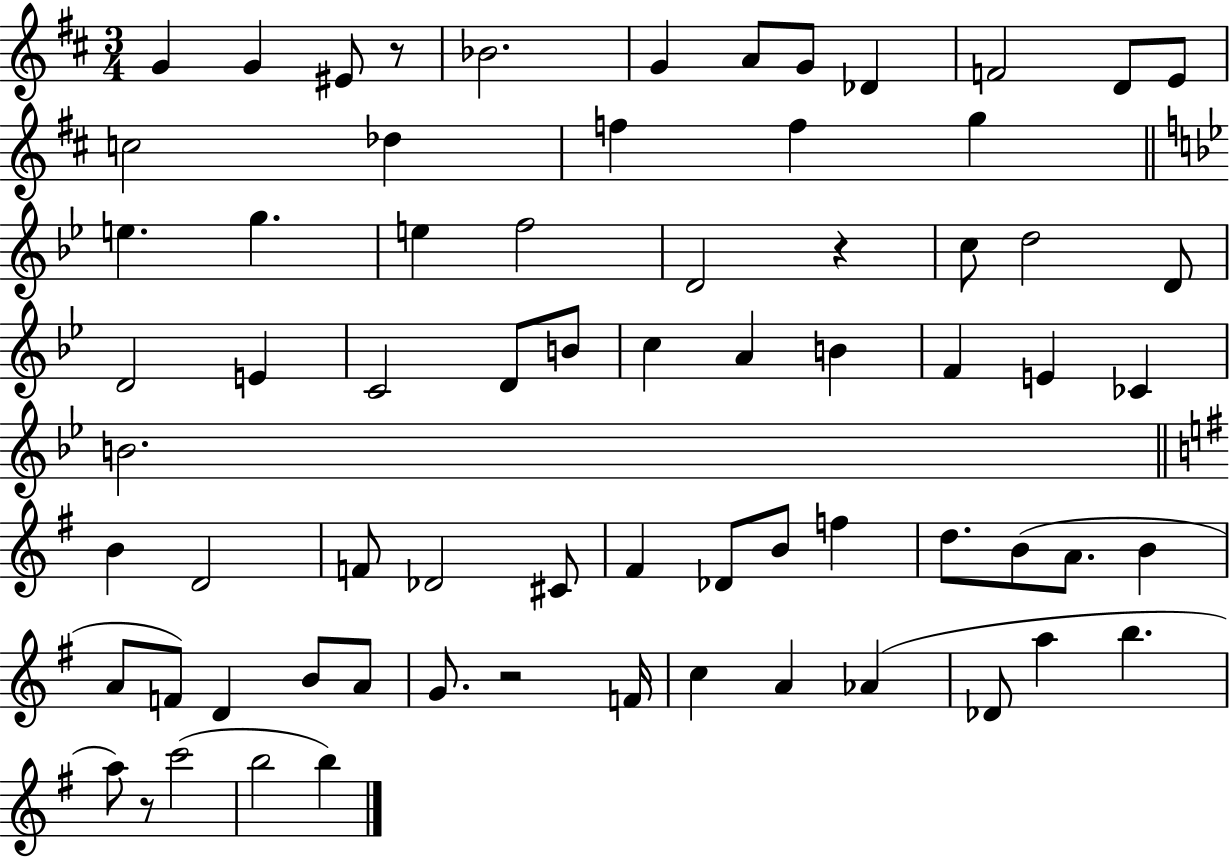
{
  \clef treble
  \numericTimeSignature
  \time 3/4
  \key d \major
  g'4 g'4 eis'8 r8 | bes'2. | g'4 a'8 g'8 des'4 | f'2 d'8 e'8 | \break c''2 des''4 | f''4 f''4 g''4 | \bar "||" \break \key bes \major e''4. g''4. | e''4 f''2 | d'2 r4 | c''8 d''2 d'8 | \break d'2 e'4 | c'2 d'8 b'8 | c''4 a'4 b'4 | f'4 e'4 ces'4 | \break b'2. | \bar "||" \break \key g \major b'4 d'2 | f'8 des'2 cis'8 | fis'4 des'8 b'8 f''4 | d''8. b'8( a'8. b'4 | \break a'8 f'8) d'4 b'8 a'8 | g'8. r2 f'16 | c''4 a'4 aes'4( | des'8 a''4 b''4. | \break a''8) r8 c'''2( | b''2 b''4) | \bar "|."
}